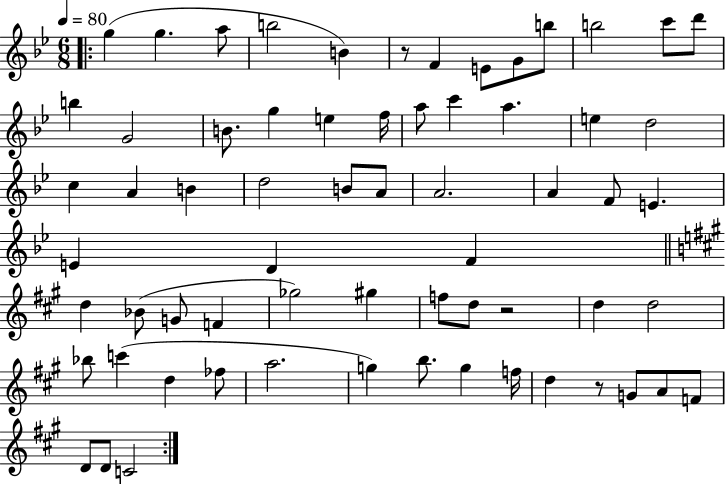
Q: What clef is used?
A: treble